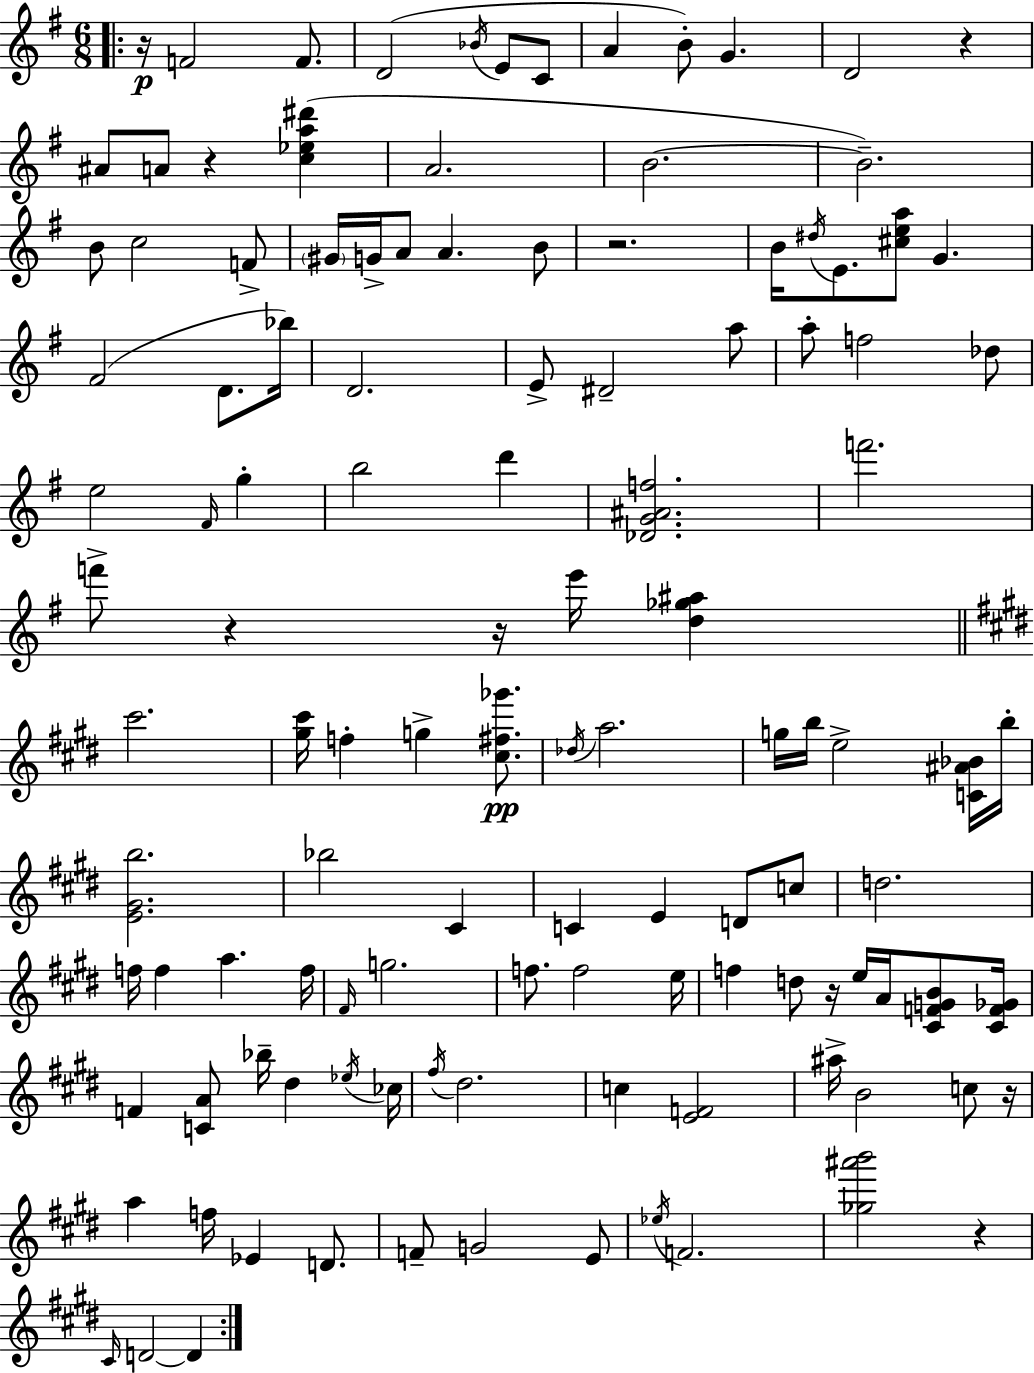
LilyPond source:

{
  \clef treble
  \numericTimeSignature
  \time 6/8
  \key g \major
  \repeat volta 2 { \bar ".|:" r16\p f'2 f'8. | d'2( \acciaccatura { bes'16 } e'8 c'8 | a'4 b'8-.) g'4. | d'2 r4 | \break ais'8 a'8 r4 <c'' ees'' a'' dis'''>4( | a'2. | b'2.~ | b'2.--) | \break b'8 c''2 f'8-> | \parenthesize gis'16 g'16-> a'8 a'4. b'8 | r2. | b'16 \acciaccatura { dis''16 } e'8. <cis'' e'' a''>8 g'4. | \break fis'2( d'8. bes''16) | d'2. | e'8-> dis'2-- a''8 | a''8-. f''2 des''8 | \break e''2 \grace { fis'16 } g''4-. | b''2 d'''4 | <des' g' ais' f''>2. | f'''2. | \break f'''8-> r4 r16 e'''16 <d'' ges'' ais''>4 | \bar "||" \break \key e \major cis'''2. | <gis'' cis'''>16 f''4-. g''4-> <cis'' fis'' ges'''>8.\pp | \acciaccatura { des''16 } a''2. | g''16 b''16 e''2-> <c' ais' bes'>16 b''16-. | \break <e' gis' b''>2. | bes''2 cis'4 | c'4 e'4 d'8 c''8 | d''2. | \break f''16 f''4 a''4. f''16 | \grace { fis'16 } g''2. | f''8. f''2 e''16 | f''4 d''8 r16 e''16 a'16 <cis' f' g' b'>8 <cis' f' ges'>16 | \break f'4 <c' a'>8 bes''16-- dis''4 \acciaccatura { ees''16 } ces''16 | \acciaccatura { fis''16 } dis''2. | c''4 <e' f'>2 | ais''16-> b'2 c''8 r16 | \break a''4 f''16 ees'4 d'8. | f'8-- g'2 e'8 | \acciaccatura { ees''16 } f'2. | <ges'' ais''' b'''>2 r4 | \break \grace { cis'16 } d'2~ d'4 | }
}